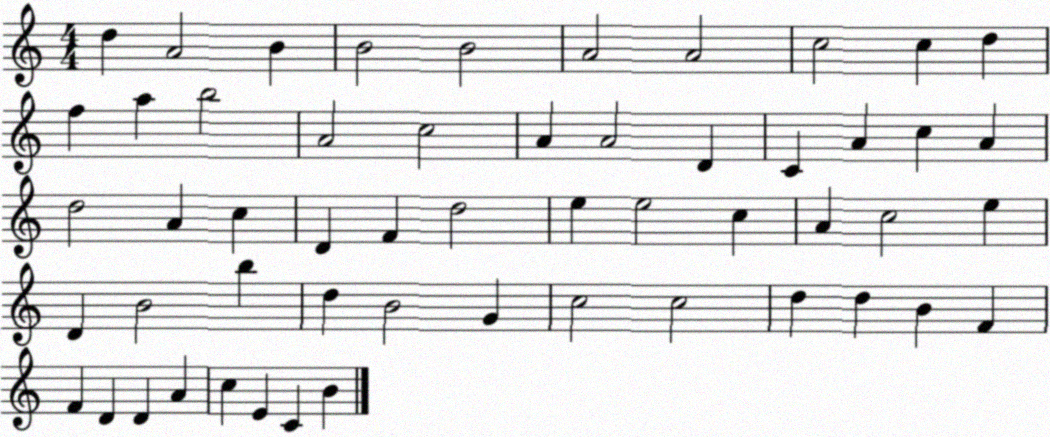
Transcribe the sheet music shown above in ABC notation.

X:1
T:
M:4/4
L:1/8
K:C
d2 A4 B2 | B4 B4 | A4 A4 | c4 c2 d2 |
f2 a2 b4 | A4 c4 | A2 A4 D2 | C2 A2 c2 A2 |
d4 A2 c2 | D2 F2 d4 | e2 e4 c2 | A2 c4 e2 |
D2 B4 b2 | d2 B4 G2 | c4 c4 | d2 d2 B2 F2 |
F2 D2 D2 A2 | c2 E2 C2 B2 |]